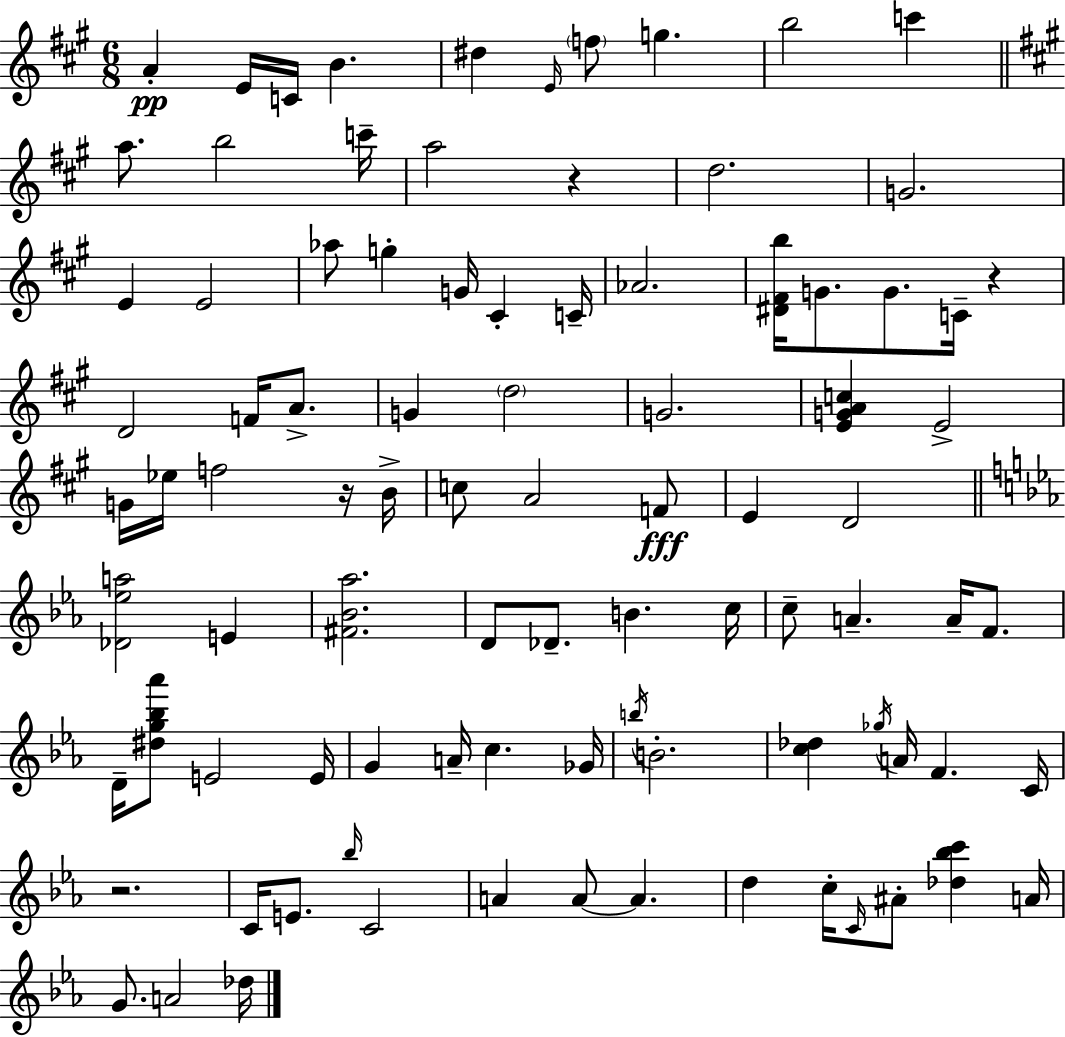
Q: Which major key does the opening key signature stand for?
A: A major